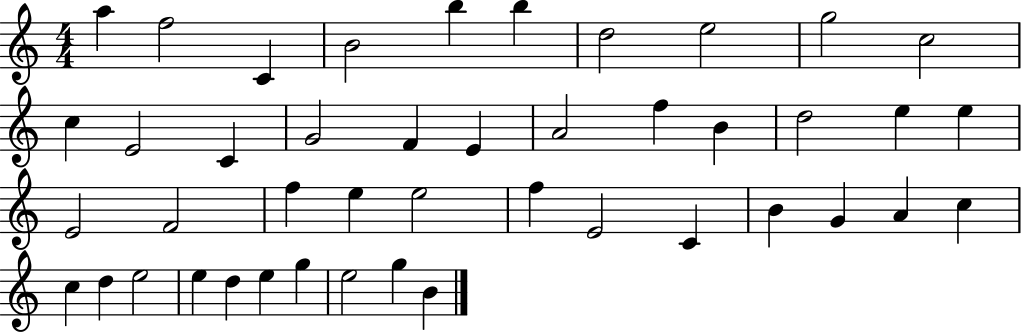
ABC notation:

X:1
T:
M:4/4
L:1/8
K:C
a2 f4 C2 | B4 b2 b2 | d4 e4 | g4 c4 |
c2 E4 C2 | G4 F2 E2 | A4 f2 B2 | d4 e2 e2 |
E4 F4 | f2 e2 e4 | f2 E4 C2 | B2 G2 A2 c2 |
c2 d2 e4 | e2 d2 e2 g2 | e4 g2 B2 |]